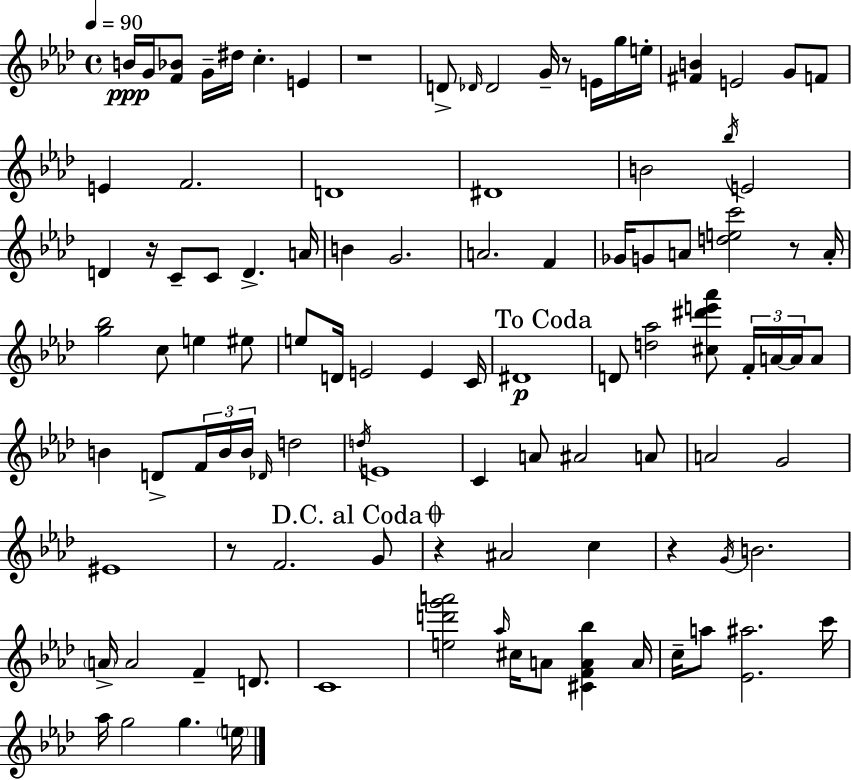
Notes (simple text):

B4/s G4/s [F4,Bb4]/e G4/s D#5/s C5/q. E4/q R/w D4/e {Db4/s} Db4/h G4/s R/e E4/s G5/s E5/s [F#4,B4]/q E4/h G4/e F4/e E4/q F4/h. D4/w D#4/w B4/h {Bb5/s} E4/h D4/q R/s C4/e C4/e D4/q. A4/s B4/q G4/h. A4/h. F4/q Gb4/s G4/e A4/e [D5,E5,C6]/h R/e A4/s [G5,Bb5]/h C5/e E5/q E#5/e E5/e D4/s E4/h E4/q C4/s D#4/w D4/e [D5,Ab5]/h [C#5,D#6,E6,Ab6]/e 3(F4/s A4/s A4/s) A4/e B4/q D4/e 3(F4/s B4/s B4/s) {Db4/s} D5/h {D5/s} E4/w C4/q A4/e A#4/h A4/e A4/h G4/h E#4/w R/e F4/h. G4/e R/q A#4/h C5/q R/q {G4/s} B4/h. A4/s A4/h F4/q D4/e. C4/w [E5,D6,G6,A6]/h {Ab5/s} C#5/s A4/e [C#4,F4,A4,Bb5]/q A4/s C5/s A5/e [Eb4,A#5]/h. C6/s Ab5/s G5/h G5/q. E5/s